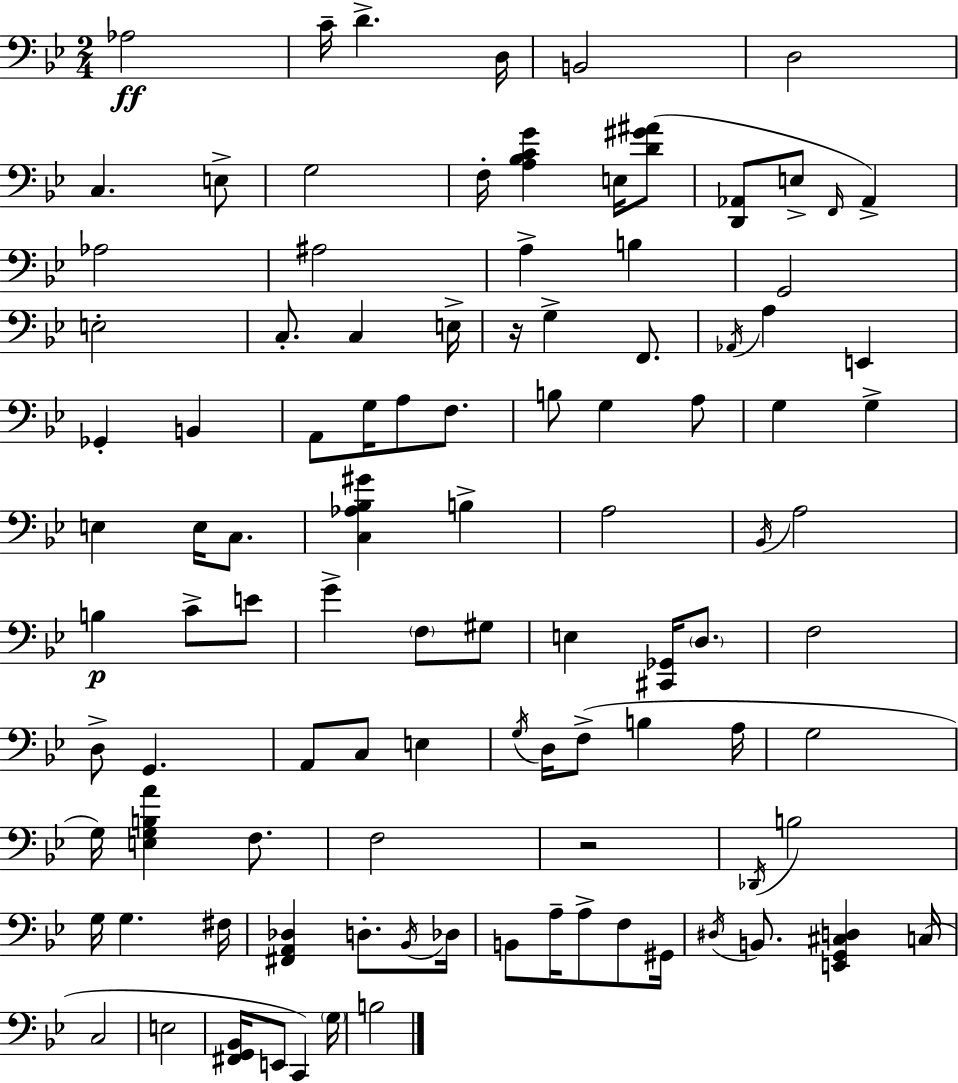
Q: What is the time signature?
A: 2/4